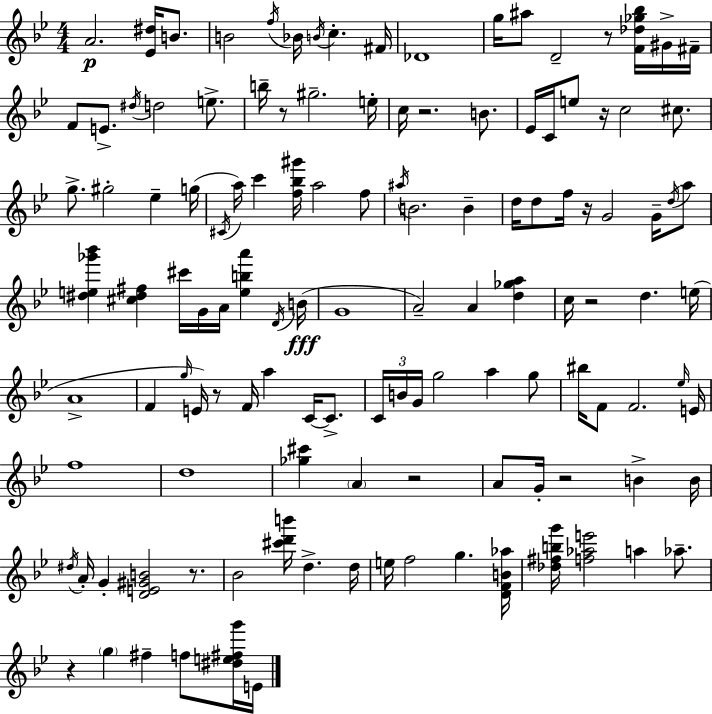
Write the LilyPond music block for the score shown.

{
  \clef treble
  \numericTimeSignature
  \time 4/4
  \key g \minor
  a'2.\p <ees' dis''>16 b'8. | b'2 \acciaccatura { f''16 } bes'16 \acciaccatura { b'16 } c''4.-. fis'16 | des'1 | g''16 ais''8 d'2-- r8 <f' des'' ges'' bes''>16 gis'16-> fis'16-- | \break f'8 e'8.-> \acciaccatura { dis''16 } d''2 e''8.-> | b''16-- r8 gis''2.-- e''16-. | c''16 r2. b'8. | ees'16 c'16 e''8 r16 c''2 cis''8. | \break g''8.-> gis''2-. ees''4-- g''16( | \acciaccatura { cis'16 } a''16) c'''4 <f'' bes'' gis'''>16 a''2 f''8 | \acciaccatura { ais''16 } b'2. b'4-- | d''16 d''8 f''16 r16 g'2 g'16-- \acciaccatura { d''16 } a''8 | \break <dis'' e'' ges''' bes'''>4 <cis'' dis'' fis''>4 cis'''16 g'16 a'16 <e'' b'' a'''>4 \acciaccatura { d'16 }(\fff b'16 | g'1 | a'2--) a'4 <d'' ges'' a''>4 | c''16 r2 d''4. e''16( | \break a'1-> | f'4 \grace { g''16 }) e'16 r8 f'16 a''4 c'16~ c'8.-> | \tuplet 3/2 { c'16 b'16 g'16 } g''2 a''4 g''8 | bis''16 f'8 f'2. \grace { ees''16 } e'16 | \break f''1 | d''1 | <ges'' cis'''>4 \parenthesize a'4 r2 | a'8 g'16-. r2 b'4-> b'16 | \break \acciaccatura { dis''16 } a'16-. g'4-. <d' e' gis' b'>2 r8. | bes'2 <cis''' d''' b'''>16 d''4.-> d''16 | e''16 f''2 g''4. <d' f' b' aes''>16 | <des'' fis'' b'' g'''>16 <f'' aes'' e'''>2 a''4 aes''8.-- | \break r4 \parenthesize g''4 fis''4-- f''8 <dis'' e'' fis'' g'''>16 e'16 | \bar "|."
}